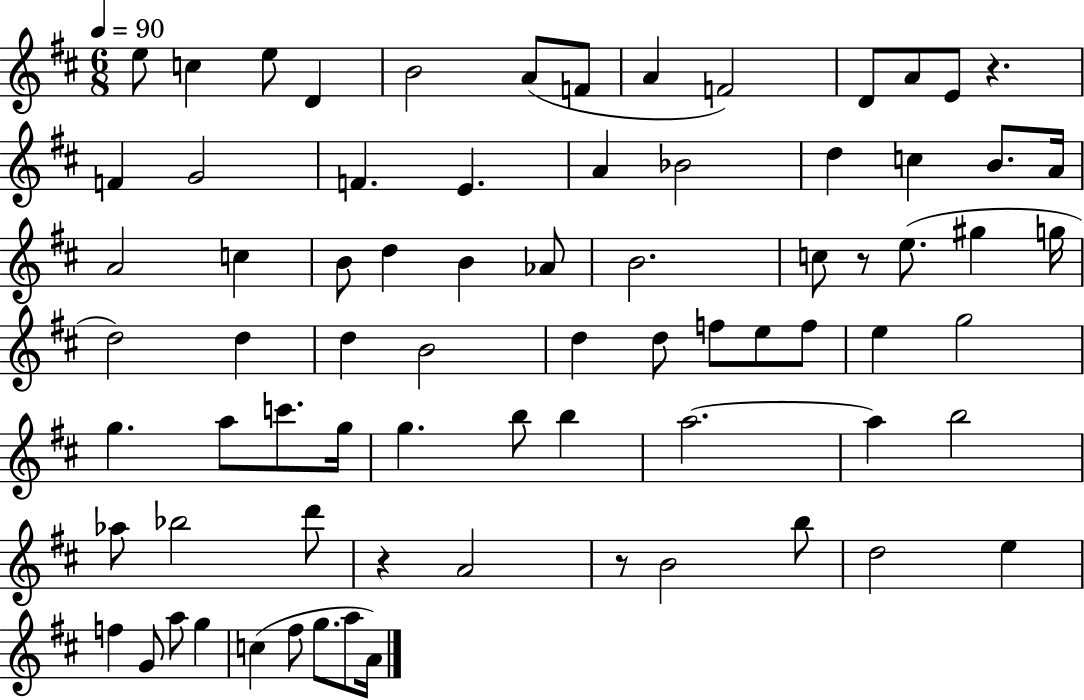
E5/e C5/q E5/e D4/q B4/h A4/e F4/e A4/q F4/h D4/e A4/e E4/e R/q. F4/q G4/h F4/q. E4/q. A4/q Bb4/h D5/q C5/q B4/e. A4/s A4/h C5/q B4/e D5/q B4/q Ab4/e B4/h. C5/e R/e E5/e. G#5/q G5/s D5/h D5/q D5/q B4/h D5/q D5/e F5/e E5/e F5/e E5/q G5/h G5/q. A5/e C6/e. G5/s G5/q. B5/e B5/q A5/h. A5/q B5/h Ab5/e Bb5/h D6/e R/q A4/h R/e B4/h B5/e D5/h E5/q F5/q G4/e A5/e G5/q C5/q F#5/e G5/e. A5/e A4/s